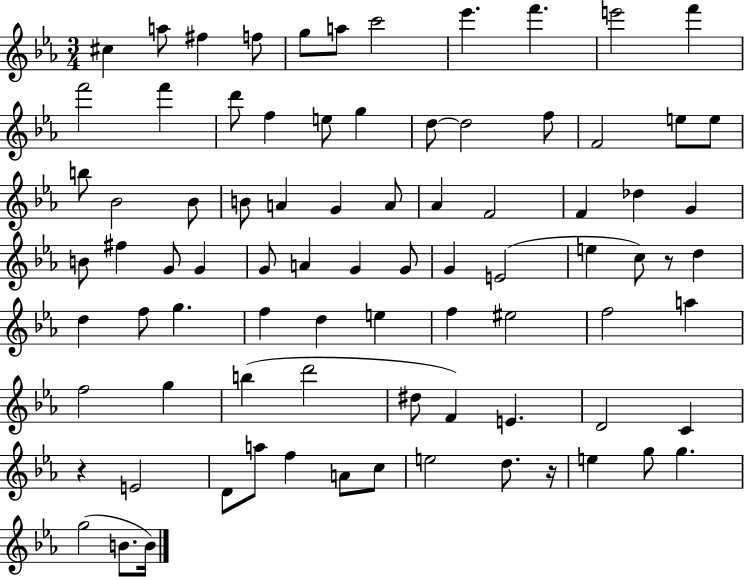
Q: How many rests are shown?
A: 3